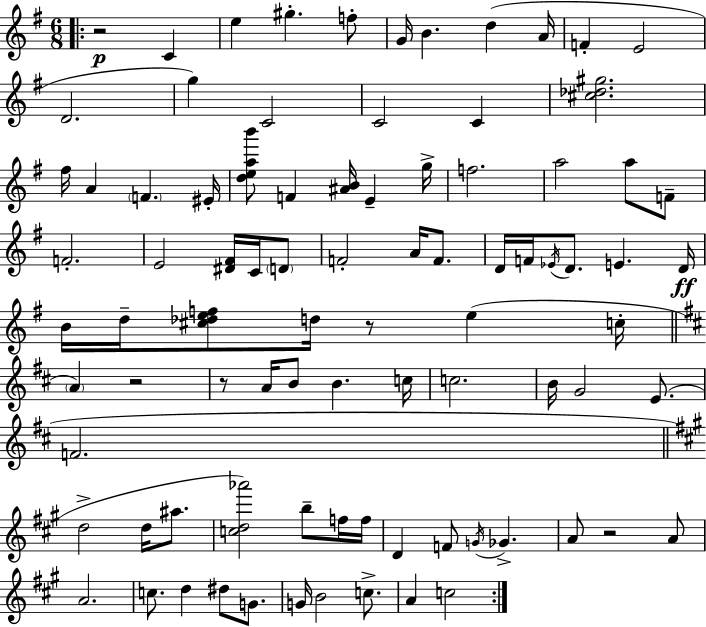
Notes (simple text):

R/h C4/q E5/q G#5/q. F5/e G4/s B4/q. D5/q A4/s F4/q E4/h D4/h. G5/q C4/h C4/h C4/q [C#5,Db5,G#5]/h. F#5/s A4/q F4/q. E#4/s [D5,E5,A5,B6]/e F4/q [A#4,B4]/s E4/q G5/s F5/h. A5/h A5/e F4/e F4/h. E4/h [D#4,F#4]/s C4/s D4/e F4/h A4/s F4/e. D4/s F4/s {Eb4/s} D4/e. E4/q. D4/s B4/s D5/s [C#5,Db5,E5,F5]/e D5/s R/e E5/q C5/s A4/q R/h R/e A4/s B4/e B4/q. C5/s C5/h. B4/s G4/h E4/e. F4/h. D5/h D5/s A#5/e. [C5,D5,Ab6]/h B5/e F5/s F5/s D4/q F4/e {G4/s} Gb4/q. A4/e R/h A4/e A4/h. C5/e. D5/q D#5/e G4/e. G4/s B4/h C5/e. A4/q C5/h